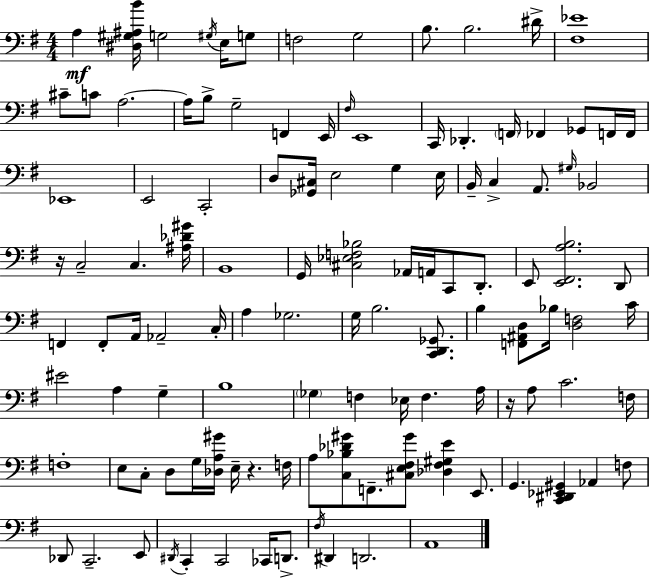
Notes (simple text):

A3/q [D#3,G#3,A#3,B4]/s G3/h {G#3/s} E3/s G3/e F3/h G3/h B3/e. B3/h. D#4/s [F#3,Eb4]/w C#4/e C4/e A3/h. A3/s B3/e G3/h F2/q E2/s {F#3/s} E2/w C2/s Db2/q. F2/s Fb2/q Gb2/e F2/s F2/s Eb2/w E2/h C2/h D3/e [Gb2,C#3]/s E3/h G3/q E3/s B2/s C3/q A2/e. {G#3/s} Bb2/h R/s C3/h C3/q. [A#3,Db4,G#4]/s B2/w G2/s [C#3,Eb3,F3,Bb3]/h Ab2/s A2/s C2/e D2/e. E2/e [E2,F#2,A3,B3]/h. D2/e F2/q F2/e A2/s Ab2/h C3/s A3/q Gb3/h. G3/s B3/h. [C2,D2,Gb2]/e. B3/q [F2,A#2,D3]/e Bb3/s [D3,F3]/h C4/s E#4/h A3/q G3/q B3/w Gb3/q F3/q Eb3/s F3/q. A3/s R/s A3/e C4/h. F3/s F3/w E3/e C3/e D3/e G3/s [Db3,A3,G#4]/s E3/s R/q. F3/s A3/e [C3,Bb3,Db4,G#4]/e F2/e. [C#3,E3,F#3,G#4]/e [Db3,F#3,G#3,E4]/q E2/e. G2/q. [C2,D#2,Eb2,G#2]/q Ab2/q F3/e Db2/e C2/h. E2/e {D#2/s} C2/q C2/h Cb2/s D2/e. {F#3/s} D#2/q D2/h. A2/w